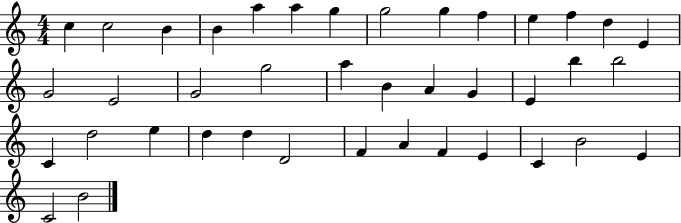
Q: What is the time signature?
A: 4/4